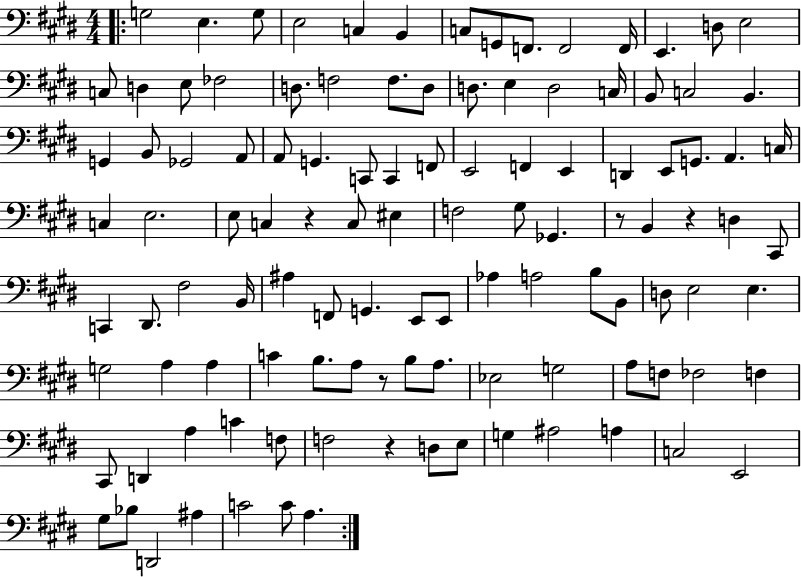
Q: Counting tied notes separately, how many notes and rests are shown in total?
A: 113